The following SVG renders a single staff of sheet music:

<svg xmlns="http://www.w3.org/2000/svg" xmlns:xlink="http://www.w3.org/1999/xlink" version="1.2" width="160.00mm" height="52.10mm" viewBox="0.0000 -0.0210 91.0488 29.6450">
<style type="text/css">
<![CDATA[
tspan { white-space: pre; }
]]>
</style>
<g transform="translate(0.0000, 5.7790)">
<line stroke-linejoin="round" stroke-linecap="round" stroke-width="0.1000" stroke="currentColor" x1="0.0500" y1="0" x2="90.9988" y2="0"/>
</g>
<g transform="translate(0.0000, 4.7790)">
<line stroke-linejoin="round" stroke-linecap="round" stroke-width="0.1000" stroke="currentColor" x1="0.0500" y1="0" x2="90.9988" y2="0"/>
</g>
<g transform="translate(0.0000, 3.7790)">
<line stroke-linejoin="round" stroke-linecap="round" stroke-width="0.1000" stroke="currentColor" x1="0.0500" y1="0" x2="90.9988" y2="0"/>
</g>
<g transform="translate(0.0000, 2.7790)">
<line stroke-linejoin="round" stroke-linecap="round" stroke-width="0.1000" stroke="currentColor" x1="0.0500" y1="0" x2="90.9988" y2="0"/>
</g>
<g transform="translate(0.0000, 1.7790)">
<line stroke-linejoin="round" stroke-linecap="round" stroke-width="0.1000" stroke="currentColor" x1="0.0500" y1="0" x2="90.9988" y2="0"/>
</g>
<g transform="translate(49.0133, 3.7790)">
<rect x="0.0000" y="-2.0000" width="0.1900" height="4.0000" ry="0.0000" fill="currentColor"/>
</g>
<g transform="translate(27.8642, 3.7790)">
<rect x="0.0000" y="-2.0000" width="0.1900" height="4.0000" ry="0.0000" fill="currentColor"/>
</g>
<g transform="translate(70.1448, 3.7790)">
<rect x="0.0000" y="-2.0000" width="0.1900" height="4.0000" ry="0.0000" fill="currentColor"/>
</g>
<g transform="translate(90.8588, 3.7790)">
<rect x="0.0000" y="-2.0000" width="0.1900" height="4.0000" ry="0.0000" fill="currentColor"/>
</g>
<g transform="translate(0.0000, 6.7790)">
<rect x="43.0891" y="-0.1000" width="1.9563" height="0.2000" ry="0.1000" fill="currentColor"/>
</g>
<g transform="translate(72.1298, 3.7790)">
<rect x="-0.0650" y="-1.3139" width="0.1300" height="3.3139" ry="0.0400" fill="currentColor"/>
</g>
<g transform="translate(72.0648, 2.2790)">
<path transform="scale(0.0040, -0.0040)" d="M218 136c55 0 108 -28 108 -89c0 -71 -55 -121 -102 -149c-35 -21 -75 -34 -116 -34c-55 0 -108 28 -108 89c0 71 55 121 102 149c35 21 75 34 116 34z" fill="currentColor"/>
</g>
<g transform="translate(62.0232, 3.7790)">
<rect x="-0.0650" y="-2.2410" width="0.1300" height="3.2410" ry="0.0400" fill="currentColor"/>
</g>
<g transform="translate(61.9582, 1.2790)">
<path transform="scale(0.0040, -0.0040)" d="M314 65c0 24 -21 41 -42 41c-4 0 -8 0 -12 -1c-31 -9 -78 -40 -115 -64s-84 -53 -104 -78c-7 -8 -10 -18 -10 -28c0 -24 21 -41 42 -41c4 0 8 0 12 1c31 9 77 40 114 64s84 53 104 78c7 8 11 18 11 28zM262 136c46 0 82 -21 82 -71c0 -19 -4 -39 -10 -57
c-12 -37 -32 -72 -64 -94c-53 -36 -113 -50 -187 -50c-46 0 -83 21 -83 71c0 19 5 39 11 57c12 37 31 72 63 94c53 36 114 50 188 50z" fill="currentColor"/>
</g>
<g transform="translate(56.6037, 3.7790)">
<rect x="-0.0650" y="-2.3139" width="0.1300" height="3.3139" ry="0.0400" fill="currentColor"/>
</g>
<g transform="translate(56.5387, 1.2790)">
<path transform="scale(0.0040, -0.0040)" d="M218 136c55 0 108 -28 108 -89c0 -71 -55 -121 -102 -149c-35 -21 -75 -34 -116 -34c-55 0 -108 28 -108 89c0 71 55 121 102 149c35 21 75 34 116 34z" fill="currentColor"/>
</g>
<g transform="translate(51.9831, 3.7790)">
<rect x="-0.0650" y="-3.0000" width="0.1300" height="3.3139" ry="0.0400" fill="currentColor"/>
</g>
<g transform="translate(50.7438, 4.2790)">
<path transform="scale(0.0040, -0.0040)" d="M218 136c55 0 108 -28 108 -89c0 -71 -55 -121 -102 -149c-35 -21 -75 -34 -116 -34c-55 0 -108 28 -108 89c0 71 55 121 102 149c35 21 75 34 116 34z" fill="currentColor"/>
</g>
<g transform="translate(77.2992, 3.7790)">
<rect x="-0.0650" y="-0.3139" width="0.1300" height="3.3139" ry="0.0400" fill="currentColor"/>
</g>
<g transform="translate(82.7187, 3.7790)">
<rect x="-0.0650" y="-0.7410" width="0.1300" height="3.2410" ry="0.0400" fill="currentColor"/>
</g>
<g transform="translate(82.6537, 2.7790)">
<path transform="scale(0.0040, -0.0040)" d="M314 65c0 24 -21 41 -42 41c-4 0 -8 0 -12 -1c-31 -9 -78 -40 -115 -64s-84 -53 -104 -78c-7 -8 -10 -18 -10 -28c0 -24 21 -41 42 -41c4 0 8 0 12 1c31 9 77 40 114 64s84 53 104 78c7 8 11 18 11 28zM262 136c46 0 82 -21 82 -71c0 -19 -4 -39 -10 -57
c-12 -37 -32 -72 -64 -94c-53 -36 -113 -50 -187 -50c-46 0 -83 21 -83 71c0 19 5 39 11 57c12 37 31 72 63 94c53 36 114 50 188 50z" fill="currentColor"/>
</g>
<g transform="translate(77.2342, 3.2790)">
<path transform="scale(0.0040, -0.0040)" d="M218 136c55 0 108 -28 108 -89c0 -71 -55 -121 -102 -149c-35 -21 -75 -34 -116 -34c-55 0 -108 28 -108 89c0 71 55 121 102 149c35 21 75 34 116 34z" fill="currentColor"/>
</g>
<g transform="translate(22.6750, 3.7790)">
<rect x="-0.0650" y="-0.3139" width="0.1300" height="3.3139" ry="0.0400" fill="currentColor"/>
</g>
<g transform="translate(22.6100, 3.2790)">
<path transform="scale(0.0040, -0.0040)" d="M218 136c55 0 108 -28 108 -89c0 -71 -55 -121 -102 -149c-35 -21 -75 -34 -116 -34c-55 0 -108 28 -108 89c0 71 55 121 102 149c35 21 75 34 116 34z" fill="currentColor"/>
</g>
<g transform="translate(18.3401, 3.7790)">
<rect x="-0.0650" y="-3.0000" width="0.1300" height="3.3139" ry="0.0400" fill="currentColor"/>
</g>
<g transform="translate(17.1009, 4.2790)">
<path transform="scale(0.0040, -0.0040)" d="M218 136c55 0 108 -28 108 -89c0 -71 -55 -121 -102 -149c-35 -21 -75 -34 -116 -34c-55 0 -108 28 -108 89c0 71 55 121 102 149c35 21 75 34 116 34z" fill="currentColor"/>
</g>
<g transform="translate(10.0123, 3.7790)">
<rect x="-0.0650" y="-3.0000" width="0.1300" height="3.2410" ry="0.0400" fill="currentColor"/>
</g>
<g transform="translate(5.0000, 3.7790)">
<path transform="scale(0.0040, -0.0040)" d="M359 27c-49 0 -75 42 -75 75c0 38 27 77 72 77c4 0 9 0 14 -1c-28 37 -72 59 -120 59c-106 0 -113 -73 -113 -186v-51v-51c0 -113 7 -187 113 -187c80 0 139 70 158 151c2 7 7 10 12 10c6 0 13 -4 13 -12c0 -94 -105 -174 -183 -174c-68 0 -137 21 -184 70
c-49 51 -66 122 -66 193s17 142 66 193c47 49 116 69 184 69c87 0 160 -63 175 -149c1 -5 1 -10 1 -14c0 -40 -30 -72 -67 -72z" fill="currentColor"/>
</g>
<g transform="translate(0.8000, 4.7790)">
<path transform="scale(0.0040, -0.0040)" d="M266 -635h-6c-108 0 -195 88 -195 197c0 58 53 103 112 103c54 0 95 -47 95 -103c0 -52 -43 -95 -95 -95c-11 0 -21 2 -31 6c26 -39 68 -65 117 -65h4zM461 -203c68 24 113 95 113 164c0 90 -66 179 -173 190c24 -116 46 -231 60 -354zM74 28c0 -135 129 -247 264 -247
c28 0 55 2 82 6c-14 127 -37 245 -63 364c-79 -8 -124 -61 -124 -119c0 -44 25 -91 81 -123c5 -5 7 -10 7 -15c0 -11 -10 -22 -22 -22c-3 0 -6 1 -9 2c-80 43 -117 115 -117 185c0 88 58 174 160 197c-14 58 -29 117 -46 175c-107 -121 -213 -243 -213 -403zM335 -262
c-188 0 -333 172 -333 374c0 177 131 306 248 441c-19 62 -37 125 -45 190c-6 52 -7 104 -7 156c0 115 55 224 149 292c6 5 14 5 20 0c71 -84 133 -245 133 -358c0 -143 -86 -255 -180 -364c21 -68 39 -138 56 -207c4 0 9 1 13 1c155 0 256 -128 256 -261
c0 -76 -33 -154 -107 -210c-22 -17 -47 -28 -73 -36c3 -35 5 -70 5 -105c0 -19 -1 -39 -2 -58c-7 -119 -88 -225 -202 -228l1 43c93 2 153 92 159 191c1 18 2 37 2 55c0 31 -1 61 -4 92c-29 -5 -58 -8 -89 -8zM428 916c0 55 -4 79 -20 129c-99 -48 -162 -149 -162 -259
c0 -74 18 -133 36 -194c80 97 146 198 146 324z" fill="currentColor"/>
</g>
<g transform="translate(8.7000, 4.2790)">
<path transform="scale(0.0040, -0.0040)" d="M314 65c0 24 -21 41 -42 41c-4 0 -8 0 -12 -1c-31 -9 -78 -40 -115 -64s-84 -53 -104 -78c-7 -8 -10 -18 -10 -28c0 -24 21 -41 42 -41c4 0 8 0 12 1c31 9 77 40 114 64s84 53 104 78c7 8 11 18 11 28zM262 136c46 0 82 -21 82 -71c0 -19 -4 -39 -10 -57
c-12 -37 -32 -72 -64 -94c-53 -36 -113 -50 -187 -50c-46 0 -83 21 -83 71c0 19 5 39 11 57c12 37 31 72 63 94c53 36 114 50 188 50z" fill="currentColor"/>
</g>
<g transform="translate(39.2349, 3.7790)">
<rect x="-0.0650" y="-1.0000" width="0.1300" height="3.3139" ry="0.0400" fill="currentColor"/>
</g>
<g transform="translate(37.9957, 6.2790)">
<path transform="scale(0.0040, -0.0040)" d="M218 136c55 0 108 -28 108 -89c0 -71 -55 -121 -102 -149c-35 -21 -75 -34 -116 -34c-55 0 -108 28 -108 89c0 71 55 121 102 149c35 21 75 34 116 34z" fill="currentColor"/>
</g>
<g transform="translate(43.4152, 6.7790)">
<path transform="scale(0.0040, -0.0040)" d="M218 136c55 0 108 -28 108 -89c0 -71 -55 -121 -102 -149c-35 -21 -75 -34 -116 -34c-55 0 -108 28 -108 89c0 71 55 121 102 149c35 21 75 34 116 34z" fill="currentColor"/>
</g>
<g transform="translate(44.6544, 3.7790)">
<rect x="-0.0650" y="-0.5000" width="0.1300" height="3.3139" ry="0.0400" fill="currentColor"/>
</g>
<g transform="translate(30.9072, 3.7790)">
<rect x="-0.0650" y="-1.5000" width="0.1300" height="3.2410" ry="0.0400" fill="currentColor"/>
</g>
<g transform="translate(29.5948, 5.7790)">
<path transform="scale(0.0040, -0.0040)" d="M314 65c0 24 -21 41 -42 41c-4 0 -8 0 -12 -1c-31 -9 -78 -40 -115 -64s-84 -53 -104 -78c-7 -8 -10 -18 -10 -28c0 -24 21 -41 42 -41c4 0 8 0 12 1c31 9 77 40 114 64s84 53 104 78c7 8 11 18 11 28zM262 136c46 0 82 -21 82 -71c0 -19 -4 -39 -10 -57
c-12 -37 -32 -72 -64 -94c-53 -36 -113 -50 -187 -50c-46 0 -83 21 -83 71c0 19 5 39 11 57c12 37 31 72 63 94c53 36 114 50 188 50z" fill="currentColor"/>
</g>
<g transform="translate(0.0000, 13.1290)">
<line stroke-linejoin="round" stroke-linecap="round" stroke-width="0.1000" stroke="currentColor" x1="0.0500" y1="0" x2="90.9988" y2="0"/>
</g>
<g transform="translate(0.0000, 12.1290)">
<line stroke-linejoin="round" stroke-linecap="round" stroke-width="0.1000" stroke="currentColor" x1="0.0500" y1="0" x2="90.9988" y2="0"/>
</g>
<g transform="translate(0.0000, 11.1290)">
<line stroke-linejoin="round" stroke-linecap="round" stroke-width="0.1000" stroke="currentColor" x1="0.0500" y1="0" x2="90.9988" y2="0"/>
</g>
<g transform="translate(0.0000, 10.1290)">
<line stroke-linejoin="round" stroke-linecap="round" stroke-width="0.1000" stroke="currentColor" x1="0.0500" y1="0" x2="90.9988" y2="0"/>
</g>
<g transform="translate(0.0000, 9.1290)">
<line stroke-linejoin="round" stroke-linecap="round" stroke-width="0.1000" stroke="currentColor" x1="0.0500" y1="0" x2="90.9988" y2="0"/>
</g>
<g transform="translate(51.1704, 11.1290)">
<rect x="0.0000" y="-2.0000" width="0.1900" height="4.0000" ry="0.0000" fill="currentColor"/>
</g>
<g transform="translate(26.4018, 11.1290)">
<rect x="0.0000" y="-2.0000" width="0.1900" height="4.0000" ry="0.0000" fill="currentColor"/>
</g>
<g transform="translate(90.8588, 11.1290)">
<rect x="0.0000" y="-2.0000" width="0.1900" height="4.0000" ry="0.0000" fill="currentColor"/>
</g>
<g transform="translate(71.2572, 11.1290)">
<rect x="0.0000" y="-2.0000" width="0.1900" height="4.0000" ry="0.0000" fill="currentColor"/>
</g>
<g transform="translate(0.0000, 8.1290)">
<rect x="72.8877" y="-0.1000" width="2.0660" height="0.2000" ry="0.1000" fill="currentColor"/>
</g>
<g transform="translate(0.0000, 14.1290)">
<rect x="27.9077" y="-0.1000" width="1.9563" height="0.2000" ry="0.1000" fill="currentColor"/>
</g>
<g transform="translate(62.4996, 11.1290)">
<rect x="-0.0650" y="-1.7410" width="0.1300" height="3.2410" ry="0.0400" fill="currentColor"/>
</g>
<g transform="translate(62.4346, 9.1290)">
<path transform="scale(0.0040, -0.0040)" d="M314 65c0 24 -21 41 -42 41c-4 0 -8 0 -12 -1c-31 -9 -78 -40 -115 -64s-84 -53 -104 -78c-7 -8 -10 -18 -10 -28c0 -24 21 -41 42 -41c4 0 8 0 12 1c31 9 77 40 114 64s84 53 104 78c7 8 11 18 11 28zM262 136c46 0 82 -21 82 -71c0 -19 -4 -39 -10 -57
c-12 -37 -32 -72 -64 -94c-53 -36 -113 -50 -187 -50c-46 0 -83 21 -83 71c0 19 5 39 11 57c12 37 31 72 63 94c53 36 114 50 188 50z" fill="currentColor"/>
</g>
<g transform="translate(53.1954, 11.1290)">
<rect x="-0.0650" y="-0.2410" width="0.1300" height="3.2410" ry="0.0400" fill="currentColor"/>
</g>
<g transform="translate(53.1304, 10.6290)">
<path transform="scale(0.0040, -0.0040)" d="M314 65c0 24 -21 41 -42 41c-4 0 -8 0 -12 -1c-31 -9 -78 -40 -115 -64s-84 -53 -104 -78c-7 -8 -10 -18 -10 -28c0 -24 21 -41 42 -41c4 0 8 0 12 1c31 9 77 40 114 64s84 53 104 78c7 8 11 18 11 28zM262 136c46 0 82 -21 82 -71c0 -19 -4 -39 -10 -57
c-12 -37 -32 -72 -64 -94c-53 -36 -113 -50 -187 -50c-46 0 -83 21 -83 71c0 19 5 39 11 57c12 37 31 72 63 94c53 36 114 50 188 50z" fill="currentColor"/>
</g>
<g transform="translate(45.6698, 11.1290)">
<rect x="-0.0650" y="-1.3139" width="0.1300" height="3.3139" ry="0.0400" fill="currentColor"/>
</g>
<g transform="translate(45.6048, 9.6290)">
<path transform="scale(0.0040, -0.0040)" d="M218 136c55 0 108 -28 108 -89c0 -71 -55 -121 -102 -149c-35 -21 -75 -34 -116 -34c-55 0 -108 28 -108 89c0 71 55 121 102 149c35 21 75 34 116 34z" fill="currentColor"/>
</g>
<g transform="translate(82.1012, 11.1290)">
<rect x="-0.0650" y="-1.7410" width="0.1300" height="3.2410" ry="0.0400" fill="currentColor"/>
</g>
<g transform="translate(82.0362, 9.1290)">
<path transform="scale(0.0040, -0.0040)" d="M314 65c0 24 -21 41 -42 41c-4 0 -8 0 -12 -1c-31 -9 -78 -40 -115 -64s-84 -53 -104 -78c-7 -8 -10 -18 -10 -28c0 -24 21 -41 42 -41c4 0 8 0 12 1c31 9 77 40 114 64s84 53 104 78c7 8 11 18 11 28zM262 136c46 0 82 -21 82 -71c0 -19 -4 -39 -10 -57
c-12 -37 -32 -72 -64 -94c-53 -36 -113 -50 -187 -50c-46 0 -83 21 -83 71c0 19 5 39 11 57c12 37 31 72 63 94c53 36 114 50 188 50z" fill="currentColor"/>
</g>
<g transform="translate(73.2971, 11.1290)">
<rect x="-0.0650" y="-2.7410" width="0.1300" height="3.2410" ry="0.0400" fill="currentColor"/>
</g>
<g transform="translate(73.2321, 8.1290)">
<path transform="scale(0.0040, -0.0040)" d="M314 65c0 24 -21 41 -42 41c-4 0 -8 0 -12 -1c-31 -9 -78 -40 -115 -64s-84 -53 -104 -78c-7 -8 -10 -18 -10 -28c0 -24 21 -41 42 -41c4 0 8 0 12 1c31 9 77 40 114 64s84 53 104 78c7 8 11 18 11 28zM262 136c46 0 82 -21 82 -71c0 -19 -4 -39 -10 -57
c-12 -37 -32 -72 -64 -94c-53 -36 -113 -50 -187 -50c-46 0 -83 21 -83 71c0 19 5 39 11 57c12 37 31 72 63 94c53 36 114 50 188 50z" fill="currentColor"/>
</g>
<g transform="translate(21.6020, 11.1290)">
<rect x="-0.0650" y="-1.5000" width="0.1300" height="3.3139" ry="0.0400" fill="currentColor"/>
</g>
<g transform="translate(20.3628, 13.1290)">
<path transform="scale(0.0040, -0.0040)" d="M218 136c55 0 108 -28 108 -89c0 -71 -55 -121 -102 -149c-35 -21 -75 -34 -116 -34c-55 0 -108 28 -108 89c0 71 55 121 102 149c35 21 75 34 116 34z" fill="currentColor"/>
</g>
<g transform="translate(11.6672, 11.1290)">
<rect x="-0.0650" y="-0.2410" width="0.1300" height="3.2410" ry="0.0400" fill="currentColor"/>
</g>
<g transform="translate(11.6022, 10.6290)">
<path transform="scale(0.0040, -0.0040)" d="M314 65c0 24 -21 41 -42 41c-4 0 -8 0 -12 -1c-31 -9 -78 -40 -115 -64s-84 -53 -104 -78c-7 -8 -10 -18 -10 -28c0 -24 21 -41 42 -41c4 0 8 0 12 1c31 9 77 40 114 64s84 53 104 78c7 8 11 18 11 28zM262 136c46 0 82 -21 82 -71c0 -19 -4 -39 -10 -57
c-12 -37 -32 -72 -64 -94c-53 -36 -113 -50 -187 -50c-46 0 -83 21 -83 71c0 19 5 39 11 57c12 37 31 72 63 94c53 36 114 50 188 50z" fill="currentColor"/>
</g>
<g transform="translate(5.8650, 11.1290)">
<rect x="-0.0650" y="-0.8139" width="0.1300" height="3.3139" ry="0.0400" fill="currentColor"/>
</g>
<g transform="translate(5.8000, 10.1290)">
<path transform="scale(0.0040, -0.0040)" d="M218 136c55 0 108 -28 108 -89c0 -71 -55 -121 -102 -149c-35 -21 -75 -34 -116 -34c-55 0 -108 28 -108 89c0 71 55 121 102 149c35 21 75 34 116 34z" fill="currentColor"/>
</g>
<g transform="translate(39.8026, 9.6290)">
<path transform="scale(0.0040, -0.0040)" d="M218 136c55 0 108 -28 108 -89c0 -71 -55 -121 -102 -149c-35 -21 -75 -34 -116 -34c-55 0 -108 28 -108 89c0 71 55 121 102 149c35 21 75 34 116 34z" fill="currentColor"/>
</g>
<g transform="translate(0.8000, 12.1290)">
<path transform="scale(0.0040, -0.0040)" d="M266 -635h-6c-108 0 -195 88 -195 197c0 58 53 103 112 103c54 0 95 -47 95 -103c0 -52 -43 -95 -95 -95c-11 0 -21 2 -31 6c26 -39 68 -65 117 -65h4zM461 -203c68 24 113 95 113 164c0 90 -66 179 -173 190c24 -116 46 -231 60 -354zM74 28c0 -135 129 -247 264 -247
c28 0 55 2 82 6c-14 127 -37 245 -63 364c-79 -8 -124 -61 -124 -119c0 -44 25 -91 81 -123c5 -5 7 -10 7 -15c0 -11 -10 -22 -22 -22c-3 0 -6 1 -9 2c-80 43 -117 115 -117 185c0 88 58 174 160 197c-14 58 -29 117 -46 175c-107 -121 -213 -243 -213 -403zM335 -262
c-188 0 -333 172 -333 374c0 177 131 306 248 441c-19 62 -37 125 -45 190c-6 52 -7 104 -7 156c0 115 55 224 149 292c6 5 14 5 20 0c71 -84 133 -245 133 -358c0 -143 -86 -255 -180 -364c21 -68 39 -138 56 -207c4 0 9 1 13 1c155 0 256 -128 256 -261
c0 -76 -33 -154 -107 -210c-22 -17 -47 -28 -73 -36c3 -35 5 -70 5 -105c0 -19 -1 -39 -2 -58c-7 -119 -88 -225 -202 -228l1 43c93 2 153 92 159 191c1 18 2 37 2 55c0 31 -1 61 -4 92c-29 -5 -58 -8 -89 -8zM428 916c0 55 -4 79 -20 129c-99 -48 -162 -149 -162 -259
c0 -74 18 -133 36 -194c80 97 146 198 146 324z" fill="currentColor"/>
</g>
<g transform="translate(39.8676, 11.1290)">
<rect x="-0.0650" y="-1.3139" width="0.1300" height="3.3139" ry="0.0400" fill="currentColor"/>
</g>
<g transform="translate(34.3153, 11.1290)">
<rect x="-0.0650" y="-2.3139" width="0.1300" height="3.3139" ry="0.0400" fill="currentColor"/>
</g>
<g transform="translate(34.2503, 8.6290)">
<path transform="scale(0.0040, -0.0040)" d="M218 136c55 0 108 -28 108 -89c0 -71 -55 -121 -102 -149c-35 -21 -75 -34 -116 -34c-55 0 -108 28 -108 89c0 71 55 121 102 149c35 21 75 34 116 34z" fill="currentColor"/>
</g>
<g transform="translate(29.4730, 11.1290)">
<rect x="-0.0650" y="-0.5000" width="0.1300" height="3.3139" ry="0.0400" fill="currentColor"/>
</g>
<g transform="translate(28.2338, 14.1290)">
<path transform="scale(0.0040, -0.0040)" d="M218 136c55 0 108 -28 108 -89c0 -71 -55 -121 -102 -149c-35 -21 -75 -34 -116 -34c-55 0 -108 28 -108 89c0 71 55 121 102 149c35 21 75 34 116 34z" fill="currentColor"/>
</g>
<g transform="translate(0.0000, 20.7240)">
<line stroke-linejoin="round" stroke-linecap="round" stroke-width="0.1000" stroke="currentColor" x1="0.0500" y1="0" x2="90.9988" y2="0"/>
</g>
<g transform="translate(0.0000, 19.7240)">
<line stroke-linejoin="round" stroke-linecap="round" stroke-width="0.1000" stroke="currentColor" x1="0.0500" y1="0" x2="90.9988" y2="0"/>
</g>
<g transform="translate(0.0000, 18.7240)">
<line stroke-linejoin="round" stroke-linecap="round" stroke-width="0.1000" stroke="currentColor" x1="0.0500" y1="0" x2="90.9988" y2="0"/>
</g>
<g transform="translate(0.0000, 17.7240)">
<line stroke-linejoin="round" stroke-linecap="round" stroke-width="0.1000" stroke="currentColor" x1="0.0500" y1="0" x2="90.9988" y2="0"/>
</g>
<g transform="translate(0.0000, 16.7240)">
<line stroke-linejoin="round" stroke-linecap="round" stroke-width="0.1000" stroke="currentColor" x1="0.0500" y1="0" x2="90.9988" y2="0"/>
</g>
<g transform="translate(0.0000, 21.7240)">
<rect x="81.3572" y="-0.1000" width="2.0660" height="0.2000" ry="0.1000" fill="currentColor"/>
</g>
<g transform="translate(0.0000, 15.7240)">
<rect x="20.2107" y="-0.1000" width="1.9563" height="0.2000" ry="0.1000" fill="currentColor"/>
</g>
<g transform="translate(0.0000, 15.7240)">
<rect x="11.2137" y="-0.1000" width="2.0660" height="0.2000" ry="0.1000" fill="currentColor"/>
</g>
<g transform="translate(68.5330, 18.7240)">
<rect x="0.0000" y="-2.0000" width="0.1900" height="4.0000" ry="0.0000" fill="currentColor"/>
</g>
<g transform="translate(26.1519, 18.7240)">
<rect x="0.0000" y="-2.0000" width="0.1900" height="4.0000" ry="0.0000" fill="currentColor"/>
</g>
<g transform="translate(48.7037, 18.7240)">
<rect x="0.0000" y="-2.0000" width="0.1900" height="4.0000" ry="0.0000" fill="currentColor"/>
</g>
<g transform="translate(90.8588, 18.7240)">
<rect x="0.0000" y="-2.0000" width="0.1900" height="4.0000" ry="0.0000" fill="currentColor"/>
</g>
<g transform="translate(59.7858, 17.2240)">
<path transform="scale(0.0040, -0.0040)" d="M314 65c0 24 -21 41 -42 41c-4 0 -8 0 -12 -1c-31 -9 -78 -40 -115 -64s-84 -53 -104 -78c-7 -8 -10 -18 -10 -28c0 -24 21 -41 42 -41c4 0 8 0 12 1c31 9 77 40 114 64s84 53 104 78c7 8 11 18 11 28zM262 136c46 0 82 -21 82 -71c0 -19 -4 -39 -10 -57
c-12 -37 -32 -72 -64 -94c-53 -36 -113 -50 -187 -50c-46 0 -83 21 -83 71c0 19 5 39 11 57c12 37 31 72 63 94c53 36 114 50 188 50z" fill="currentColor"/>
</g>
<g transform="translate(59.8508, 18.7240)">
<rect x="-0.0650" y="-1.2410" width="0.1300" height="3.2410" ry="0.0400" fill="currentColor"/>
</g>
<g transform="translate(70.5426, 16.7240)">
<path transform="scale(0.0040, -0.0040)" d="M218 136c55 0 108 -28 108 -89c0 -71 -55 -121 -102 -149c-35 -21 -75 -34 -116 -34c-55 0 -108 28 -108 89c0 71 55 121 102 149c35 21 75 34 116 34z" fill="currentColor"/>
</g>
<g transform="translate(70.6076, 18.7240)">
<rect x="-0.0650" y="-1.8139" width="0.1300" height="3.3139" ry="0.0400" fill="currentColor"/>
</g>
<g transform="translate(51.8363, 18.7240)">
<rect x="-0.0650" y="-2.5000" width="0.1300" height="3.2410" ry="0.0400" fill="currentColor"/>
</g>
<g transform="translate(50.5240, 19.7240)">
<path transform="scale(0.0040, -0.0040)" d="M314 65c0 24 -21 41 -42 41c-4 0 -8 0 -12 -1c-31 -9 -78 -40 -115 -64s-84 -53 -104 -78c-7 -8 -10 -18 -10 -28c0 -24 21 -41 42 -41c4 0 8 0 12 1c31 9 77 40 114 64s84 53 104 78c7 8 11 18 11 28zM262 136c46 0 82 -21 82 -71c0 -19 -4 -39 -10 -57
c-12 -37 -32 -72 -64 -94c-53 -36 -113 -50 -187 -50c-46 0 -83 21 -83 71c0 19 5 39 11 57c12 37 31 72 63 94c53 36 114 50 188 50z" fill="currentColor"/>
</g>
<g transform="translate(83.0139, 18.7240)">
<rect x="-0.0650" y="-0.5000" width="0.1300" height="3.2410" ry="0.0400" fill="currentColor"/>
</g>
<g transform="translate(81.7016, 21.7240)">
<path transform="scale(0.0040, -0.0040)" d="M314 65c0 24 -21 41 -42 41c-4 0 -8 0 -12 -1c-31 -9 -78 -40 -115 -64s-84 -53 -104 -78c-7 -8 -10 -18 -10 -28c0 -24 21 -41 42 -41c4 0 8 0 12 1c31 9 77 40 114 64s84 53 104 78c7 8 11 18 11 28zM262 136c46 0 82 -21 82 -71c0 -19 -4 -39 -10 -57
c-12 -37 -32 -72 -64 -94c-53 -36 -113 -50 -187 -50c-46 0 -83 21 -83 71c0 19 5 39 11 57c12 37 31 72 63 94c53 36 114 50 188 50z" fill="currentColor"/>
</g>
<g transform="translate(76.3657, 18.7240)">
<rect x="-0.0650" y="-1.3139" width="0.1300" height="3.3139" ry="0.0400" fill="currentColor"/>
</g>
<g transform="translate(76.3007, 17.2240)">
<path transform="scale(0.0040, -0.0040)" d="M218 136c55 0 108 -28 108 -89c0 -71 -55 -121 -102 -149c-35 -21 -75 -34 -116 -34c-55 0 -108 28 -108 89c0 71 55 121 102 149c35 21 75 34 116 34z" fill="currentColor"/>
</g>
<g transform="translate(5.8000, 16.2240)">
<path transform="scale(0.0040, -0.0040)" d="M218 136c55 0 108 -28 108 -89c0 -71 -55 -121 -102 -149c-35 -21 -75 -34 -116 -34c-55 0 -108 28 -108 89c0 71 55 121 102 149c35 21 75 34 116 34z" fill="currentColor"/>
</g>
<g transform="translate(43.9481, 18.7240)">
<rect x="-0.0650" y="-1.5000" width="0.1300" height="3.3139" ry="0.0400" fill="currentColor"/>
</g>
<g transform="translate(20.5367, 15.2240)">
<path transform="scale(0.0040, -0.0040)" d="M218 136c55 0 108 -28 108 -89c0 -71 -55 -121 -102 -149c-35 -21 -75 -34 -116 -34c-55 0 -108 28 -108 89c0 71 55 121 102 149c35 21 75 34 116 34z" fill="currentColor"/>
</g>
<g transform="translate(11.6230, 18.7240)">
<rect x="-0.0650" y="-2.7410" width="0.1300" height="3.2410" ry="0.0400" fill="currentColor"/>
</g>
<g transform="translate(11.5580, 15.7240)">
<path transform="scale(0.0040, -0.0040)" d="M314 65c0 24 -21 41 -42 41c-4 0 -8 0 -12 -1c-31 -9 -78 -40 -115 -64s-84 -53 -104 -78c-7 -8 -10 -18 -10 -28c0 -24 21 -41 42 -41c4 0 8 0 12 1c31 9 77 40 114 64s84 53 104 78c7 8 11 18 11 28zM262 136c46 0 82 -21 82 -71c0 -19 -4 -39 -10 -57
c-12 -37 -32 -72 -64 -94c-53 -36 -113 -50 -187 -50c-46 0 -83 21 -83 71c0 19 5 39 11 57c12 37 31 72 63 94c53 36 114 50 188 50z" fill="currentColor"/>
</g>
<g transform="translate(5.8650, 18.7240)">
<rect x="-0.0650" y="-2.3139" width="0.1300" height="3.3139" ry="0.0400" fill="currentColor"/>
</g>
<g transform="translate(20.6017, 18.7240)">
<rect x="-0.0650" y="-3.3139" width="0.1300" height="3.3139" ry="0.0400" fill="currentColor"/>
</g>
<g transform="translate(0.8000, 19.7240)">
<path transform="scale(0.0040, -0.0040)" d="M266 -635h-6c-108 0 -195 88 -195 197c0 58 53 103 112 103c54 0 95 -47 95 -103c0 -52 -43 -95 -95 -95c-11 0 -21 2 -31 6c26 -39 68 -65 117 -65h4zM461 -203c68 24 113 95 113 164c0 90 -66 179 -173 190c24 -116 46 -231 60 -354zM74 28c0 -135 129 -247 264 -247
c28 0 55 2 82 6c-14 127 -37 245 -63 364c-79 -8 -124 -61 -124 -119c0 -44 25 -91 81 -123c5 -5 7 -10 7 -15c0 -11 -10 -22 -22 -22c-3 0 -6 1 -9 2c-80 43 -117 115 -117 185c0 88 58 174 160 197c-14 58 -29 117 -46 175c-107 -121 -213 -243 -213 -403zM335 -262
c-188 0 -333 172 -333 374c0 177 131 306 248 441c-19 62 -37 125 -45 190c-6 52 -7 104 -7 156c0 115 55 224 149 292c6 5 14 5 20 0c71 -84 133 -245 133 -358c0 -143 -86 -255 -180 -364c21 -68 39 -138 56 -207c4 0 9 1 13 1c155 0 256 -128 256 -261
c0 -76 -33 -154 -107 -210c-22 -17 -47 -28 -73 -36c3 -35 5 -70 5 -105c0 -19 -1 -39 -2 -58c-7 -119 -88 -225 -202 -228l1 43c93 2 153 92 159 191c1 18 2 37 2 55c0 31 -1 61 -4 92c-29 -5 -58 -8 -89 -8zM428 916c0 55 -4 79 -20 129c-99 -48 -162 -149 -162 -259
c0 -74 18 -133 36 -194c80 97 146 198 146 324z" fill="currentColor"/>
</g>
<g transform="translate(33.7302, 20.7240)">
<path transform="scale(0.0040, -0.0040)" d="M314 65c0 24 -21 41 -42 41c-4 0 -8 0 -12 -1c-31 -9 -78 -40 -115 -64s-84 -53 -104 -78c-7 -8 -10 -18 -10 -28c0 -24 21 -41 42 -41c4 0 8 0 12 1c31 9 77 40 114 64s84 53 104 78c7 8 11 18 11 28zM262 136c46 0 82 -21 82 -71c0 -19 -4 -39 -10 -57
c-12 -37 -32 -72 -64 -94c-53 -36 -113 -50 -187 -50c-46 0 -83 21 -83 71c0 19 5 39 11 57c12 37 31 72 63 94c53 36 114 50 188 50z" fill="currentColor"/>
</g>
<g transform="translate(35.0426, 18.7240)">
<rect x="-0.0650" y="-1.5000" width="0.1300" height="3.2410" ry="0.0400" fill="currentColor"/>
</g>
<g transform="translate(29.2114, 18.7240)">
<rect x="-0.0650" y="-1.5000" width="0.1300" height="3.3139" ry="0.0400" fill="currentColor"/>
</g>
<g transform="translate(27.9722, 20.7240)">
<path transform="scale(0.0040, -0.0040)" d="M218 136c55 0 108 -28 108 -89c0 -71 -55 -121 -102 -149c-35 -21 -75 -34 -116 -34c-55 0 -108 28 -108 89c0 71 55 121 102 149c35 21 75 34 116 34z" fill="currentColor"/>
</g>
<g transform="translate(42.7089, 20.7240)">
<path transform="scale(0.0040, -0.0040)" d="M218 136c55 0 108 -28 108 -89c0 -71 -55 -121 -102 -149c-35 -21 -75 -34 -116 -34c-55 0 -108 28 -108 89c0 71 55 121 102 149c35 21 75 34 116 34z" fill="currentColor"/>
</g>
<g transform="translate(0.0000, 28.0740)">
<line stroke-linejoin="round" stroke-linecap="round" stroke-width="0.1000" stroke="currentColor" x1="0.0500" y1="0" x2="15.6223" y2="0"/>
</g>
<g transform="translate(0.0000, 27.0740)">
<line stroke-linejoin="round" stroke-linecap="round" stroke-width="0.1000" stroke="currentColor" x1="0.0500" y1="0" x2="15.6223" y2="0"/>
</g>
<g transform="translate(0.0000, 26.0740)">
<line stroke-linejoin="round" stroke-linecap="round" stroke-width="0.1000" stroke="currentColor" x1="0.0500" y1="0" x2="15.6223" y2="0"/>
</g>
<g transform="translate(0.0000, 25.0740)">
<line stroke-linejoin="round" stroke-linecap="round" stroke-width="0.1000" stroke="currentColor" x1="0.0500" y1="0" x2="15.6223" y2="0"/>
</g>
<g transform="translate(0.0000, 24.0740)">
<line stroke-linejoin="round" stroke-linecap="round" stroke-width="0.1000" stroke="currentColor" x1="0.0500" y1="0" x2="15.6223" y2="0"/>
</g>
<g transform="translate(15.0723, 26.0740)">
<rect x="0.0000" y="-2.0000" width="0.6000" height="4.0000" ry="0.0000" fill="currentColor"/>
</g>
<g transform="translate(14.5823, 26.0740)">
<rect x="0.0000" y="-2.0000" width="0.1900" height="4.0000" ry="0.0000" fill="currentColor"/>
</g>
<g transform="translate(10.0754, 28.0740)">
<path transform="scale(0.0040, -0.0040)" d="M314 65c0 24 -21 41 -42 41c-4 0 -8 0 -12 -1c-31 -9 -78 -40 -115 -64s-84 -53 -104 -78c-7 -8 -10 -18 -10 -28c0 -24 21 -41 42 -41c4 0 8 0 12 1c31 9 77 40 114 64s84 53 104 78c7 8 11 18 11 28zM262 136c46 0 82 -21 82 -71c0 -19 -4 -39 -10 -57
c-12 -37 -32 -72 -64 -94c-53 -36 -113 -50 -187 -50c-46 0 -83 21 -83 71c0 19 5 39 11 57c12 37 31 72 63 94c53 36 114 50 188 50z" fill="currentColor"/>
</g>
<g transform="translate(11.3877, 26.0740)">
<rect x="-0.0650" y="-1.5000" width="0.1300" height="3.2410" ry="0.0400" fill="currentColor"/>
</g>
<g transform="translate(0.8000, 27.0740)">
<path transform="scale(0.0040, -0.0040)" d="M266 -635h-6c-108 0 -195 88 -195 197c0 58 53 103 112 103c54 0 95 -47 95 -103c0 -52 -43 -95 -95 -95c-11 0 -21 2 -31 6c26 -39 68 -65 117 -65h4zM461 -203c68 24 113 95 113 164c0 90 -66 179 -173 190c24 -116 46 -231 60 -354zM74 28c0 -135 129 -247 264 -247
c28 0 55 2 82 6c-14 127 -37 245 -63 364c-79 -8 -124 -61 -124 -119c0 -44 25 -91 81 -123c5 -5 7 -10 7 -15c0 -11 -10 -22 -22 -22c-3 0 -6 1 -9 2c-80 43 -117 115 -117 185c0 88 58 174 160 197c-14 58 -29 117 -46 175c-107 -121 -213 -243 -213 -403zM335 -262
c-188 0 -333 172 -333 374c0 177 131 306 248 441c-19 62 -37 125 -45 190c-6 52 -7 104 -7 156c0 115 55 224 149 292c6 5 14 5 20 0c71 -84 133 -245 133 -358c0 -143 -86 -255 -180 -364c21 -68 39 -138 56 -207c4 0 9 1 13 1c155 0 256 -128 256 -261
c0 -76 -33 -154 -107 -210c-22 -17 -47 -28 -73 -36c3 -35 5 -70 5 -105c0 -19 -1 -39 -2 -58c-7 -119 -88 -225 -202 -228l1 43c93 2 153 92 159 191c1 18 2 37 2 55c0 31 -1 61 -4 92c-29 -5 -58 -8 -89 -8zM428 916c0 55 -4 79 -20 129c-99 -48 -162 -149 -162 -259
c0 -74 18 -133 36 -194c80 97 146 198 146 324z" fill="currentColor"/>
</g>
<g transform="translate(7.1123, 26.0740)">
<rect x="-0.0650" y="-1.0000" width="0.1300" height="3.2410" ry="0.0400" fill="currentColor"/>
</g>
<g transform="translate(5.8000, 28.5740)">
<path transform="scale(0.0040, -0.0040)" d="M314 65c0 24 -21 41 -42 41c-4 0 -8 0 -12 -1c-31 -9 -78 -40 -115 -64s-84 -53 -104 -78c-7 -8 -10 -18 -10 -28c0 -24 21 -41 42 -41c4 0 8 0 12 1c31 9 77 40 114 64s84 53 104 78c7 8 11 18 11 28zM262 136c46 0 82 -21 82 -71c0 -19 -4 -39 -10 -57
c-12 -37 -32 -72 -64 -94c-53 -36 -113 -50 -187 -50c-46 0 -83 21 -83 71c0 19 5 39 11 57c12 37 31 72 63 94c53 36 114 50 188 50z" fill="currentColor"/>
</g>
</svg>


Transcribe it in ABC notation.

X:1
T:
M:C
L:1/8
K:C
A4 A2 c2 | E4 D2 C2 | A2 g2 g4 | e2 c2 d4 |
d2 c4 E2 | C2 g2 e2 e2 | c4 f4 | a4 f4 |
g2 a4 b2 | E2 E4 E2 | G4 e4 | f2 e2 C4 |
D4 E4 |]